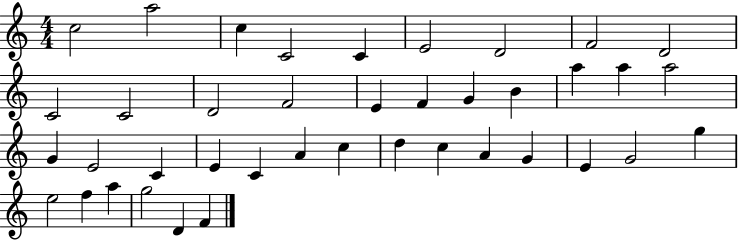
{
  \clef treble
  \numericTimeSignature
  \time 4/4
  \key c \major
  c''2 a''2 | c''4 c'2 c'4 | e'2 d'2 | f'2 d'2 | \break c'2 c'2 | d'2 f'2 | e'4 f'4 g'4 b'4 | a''4 a''4 a''2 | \break g'4 e'2 c'4 | e'4 c'4 a'4 c''4 | d''4 c''4 a'4 g'4 | e'4 g'2 g''4 | \break e''2 f''4 a''4 | g''2 d'4 f'4 | \bar "|."
}